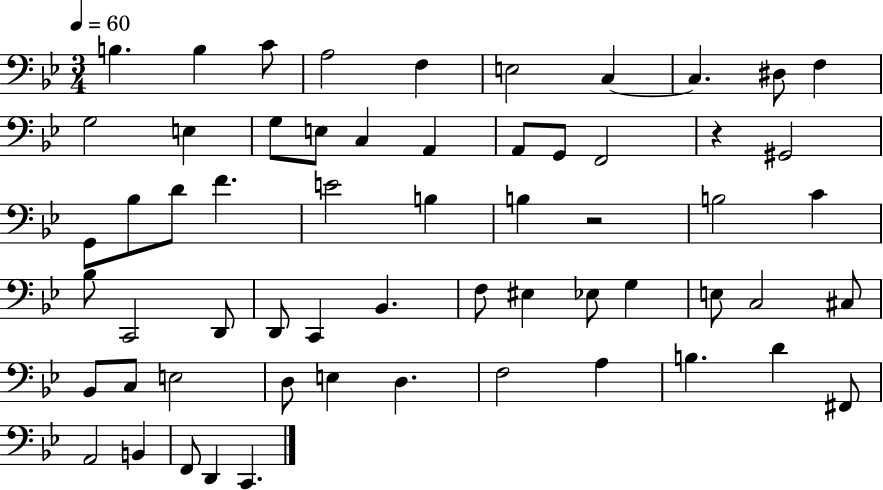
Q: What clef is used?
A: bass